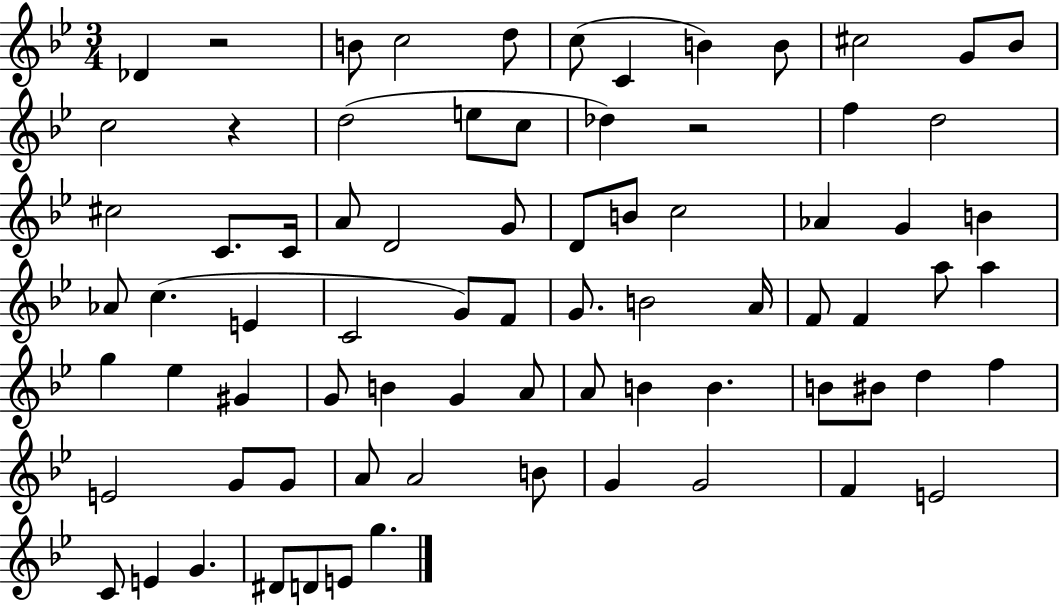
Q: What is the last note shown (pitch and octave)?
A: G5